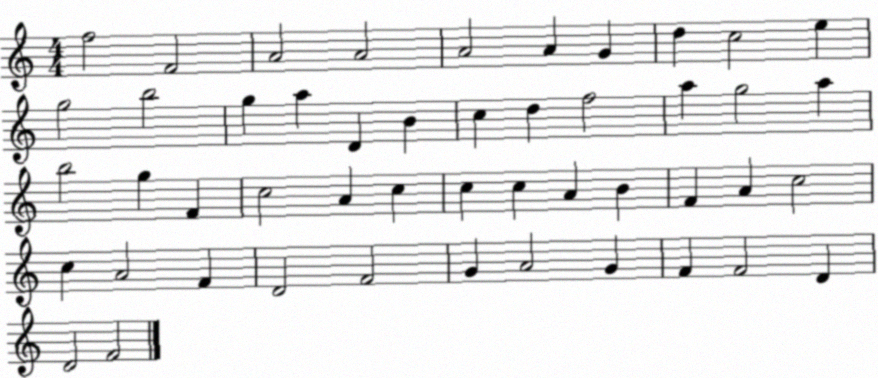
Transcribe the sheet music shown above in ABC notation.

X:1
T:
M:4/4
L:1/8
K:C
f4 F4 | A4 A4 | A4 A2 G2 | d2 c4 e2 |
g4 b4 | g2 a2 D2 B2 | c2 d2 f4 | a2 g4 a2 |
b4 g2 F2 | c4 A2 c2 | c2 c2 A2 B2 | F2 A2 c4 |
c2 A4 F2 | D4 F4 | G2 A4 G2 | F2 F4 D2 |
D4 F4 |]